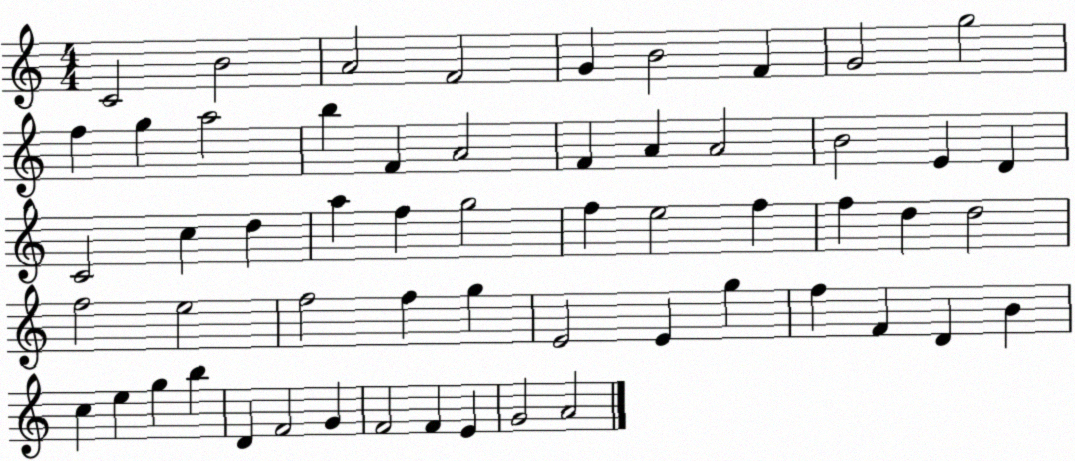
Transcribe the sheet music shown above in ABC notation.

X:1
T:
M:4/4
L:1/8
K:C
C4 B4 | A4 F4 | G2 B4 F2 | G4 g4 |
f2 g2 a4 | b2 F2 A4 | F2 A2 A4 | B4 E2 D2 |
C4 c2 d2 | a2 f2 g4 | f2 e4 f2 | f2 d2 d4 |
f4 e4 | f4 f2 g2 | E4 E2 g2 | f2 F2 D2 B2 |
c2 e2 g2 b2 | D2 F4 G2 | F4 F2 E2 | G4 A4 |]